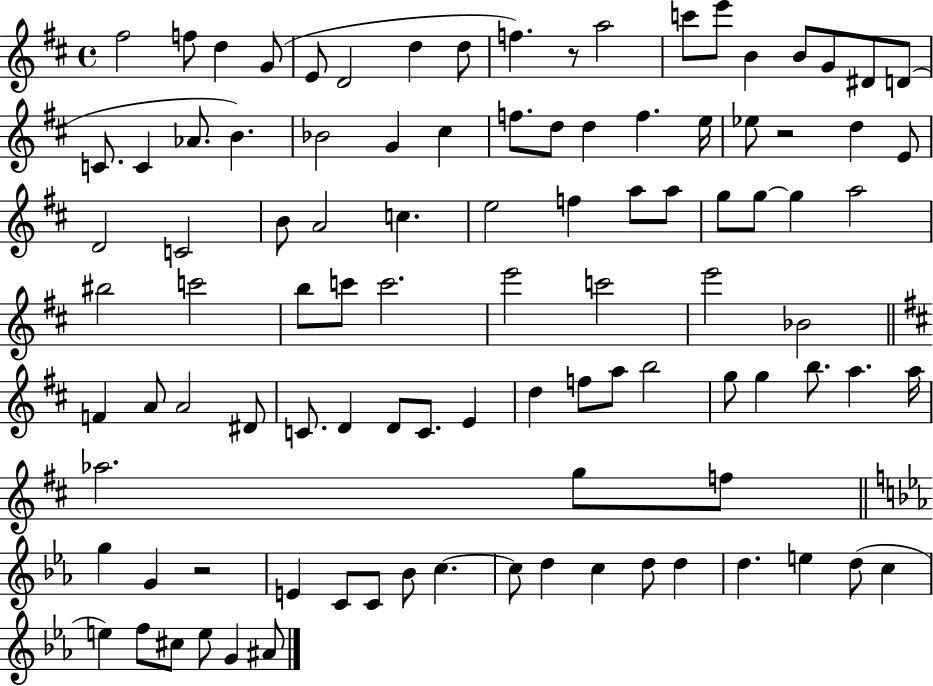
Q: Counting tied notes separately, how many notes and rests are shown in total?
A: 100